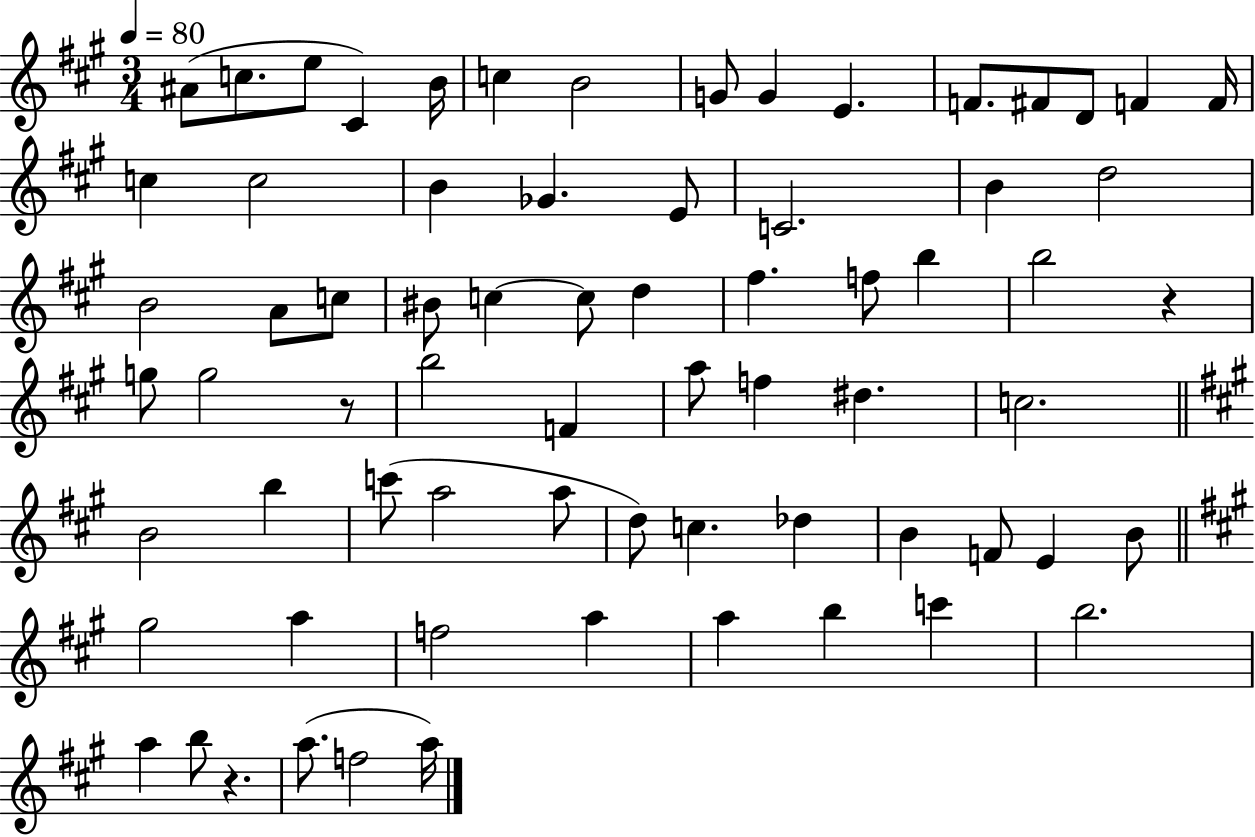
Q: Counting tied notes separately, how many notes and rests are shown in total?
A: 70